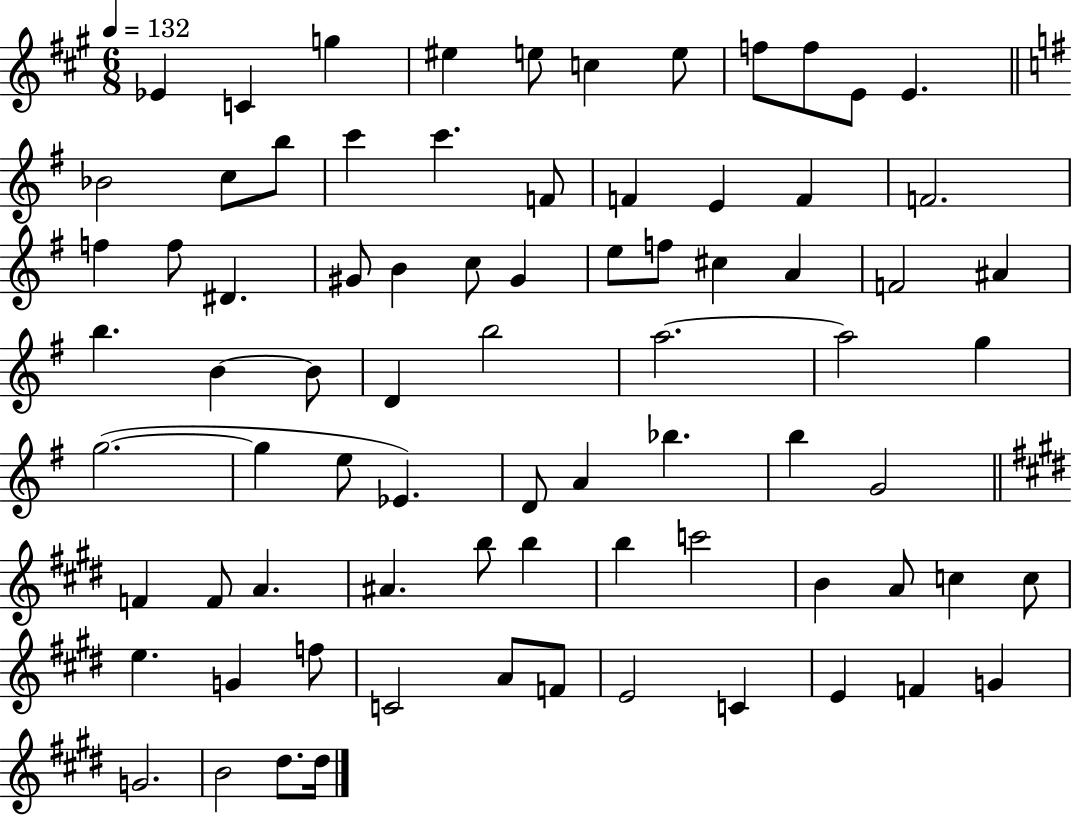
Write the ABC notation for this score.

X:1
T:
M:6/8
L:1/8
Q:1/4=132
K:A
_E2 =C2 =g2 | ^e2 =e =c2 =e | =f =f E E3 ||
K:Em
_B4 c =b | c'2 c'3 =F | =F2 E2 =F2 | =F6 |
=f2 =f ^D3 | ^G B2 c ^G2 | e =f ^c2 A2 | =F4 ^A2 |
b3 B2- B | D2 b4 | a6- | a4 g2 |
(g6- | g2 e _E3) | D A2 _b3 | b2 G4 ||
K:E
=F2 =F A3 | ^A3 b b2 | b2 =c'4 | B2 A =c2 =c |
e3 =G2 =f | =C4 A =F | E4 =C2 | E2 =F2 =G2 |
=G6 | B4 d3/2 d/2 |]